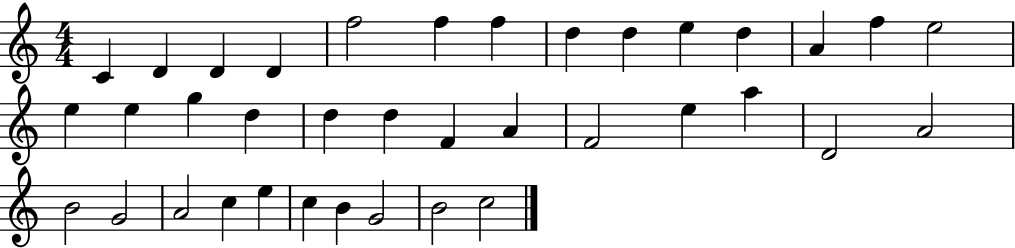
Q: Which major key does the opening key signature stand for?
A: C major